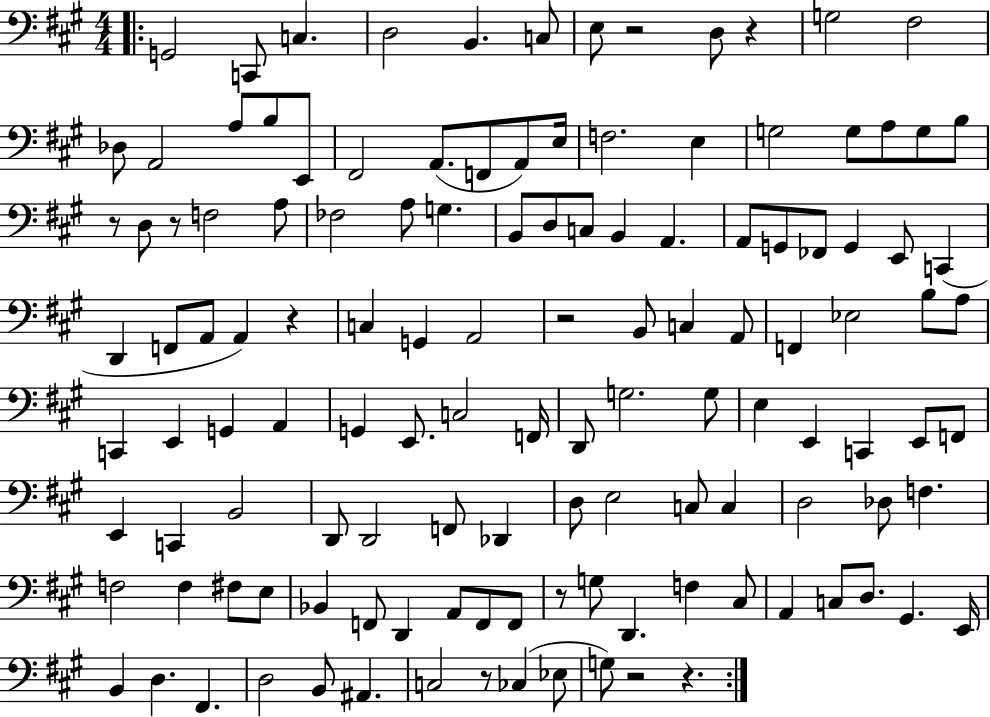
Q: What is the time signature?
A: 4/4